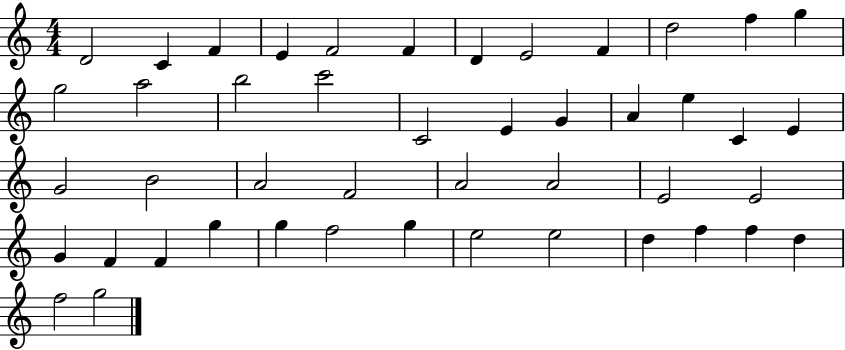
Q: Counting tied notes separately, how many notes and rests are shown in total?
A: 46